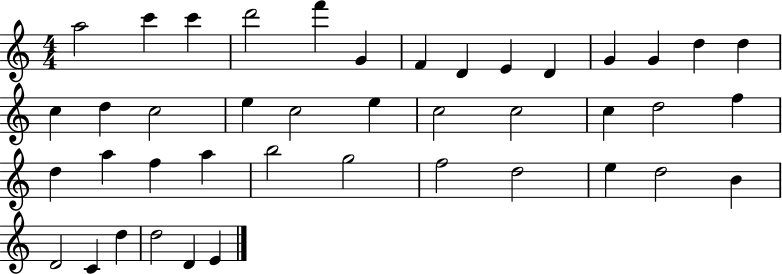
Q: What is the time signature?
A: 4/4